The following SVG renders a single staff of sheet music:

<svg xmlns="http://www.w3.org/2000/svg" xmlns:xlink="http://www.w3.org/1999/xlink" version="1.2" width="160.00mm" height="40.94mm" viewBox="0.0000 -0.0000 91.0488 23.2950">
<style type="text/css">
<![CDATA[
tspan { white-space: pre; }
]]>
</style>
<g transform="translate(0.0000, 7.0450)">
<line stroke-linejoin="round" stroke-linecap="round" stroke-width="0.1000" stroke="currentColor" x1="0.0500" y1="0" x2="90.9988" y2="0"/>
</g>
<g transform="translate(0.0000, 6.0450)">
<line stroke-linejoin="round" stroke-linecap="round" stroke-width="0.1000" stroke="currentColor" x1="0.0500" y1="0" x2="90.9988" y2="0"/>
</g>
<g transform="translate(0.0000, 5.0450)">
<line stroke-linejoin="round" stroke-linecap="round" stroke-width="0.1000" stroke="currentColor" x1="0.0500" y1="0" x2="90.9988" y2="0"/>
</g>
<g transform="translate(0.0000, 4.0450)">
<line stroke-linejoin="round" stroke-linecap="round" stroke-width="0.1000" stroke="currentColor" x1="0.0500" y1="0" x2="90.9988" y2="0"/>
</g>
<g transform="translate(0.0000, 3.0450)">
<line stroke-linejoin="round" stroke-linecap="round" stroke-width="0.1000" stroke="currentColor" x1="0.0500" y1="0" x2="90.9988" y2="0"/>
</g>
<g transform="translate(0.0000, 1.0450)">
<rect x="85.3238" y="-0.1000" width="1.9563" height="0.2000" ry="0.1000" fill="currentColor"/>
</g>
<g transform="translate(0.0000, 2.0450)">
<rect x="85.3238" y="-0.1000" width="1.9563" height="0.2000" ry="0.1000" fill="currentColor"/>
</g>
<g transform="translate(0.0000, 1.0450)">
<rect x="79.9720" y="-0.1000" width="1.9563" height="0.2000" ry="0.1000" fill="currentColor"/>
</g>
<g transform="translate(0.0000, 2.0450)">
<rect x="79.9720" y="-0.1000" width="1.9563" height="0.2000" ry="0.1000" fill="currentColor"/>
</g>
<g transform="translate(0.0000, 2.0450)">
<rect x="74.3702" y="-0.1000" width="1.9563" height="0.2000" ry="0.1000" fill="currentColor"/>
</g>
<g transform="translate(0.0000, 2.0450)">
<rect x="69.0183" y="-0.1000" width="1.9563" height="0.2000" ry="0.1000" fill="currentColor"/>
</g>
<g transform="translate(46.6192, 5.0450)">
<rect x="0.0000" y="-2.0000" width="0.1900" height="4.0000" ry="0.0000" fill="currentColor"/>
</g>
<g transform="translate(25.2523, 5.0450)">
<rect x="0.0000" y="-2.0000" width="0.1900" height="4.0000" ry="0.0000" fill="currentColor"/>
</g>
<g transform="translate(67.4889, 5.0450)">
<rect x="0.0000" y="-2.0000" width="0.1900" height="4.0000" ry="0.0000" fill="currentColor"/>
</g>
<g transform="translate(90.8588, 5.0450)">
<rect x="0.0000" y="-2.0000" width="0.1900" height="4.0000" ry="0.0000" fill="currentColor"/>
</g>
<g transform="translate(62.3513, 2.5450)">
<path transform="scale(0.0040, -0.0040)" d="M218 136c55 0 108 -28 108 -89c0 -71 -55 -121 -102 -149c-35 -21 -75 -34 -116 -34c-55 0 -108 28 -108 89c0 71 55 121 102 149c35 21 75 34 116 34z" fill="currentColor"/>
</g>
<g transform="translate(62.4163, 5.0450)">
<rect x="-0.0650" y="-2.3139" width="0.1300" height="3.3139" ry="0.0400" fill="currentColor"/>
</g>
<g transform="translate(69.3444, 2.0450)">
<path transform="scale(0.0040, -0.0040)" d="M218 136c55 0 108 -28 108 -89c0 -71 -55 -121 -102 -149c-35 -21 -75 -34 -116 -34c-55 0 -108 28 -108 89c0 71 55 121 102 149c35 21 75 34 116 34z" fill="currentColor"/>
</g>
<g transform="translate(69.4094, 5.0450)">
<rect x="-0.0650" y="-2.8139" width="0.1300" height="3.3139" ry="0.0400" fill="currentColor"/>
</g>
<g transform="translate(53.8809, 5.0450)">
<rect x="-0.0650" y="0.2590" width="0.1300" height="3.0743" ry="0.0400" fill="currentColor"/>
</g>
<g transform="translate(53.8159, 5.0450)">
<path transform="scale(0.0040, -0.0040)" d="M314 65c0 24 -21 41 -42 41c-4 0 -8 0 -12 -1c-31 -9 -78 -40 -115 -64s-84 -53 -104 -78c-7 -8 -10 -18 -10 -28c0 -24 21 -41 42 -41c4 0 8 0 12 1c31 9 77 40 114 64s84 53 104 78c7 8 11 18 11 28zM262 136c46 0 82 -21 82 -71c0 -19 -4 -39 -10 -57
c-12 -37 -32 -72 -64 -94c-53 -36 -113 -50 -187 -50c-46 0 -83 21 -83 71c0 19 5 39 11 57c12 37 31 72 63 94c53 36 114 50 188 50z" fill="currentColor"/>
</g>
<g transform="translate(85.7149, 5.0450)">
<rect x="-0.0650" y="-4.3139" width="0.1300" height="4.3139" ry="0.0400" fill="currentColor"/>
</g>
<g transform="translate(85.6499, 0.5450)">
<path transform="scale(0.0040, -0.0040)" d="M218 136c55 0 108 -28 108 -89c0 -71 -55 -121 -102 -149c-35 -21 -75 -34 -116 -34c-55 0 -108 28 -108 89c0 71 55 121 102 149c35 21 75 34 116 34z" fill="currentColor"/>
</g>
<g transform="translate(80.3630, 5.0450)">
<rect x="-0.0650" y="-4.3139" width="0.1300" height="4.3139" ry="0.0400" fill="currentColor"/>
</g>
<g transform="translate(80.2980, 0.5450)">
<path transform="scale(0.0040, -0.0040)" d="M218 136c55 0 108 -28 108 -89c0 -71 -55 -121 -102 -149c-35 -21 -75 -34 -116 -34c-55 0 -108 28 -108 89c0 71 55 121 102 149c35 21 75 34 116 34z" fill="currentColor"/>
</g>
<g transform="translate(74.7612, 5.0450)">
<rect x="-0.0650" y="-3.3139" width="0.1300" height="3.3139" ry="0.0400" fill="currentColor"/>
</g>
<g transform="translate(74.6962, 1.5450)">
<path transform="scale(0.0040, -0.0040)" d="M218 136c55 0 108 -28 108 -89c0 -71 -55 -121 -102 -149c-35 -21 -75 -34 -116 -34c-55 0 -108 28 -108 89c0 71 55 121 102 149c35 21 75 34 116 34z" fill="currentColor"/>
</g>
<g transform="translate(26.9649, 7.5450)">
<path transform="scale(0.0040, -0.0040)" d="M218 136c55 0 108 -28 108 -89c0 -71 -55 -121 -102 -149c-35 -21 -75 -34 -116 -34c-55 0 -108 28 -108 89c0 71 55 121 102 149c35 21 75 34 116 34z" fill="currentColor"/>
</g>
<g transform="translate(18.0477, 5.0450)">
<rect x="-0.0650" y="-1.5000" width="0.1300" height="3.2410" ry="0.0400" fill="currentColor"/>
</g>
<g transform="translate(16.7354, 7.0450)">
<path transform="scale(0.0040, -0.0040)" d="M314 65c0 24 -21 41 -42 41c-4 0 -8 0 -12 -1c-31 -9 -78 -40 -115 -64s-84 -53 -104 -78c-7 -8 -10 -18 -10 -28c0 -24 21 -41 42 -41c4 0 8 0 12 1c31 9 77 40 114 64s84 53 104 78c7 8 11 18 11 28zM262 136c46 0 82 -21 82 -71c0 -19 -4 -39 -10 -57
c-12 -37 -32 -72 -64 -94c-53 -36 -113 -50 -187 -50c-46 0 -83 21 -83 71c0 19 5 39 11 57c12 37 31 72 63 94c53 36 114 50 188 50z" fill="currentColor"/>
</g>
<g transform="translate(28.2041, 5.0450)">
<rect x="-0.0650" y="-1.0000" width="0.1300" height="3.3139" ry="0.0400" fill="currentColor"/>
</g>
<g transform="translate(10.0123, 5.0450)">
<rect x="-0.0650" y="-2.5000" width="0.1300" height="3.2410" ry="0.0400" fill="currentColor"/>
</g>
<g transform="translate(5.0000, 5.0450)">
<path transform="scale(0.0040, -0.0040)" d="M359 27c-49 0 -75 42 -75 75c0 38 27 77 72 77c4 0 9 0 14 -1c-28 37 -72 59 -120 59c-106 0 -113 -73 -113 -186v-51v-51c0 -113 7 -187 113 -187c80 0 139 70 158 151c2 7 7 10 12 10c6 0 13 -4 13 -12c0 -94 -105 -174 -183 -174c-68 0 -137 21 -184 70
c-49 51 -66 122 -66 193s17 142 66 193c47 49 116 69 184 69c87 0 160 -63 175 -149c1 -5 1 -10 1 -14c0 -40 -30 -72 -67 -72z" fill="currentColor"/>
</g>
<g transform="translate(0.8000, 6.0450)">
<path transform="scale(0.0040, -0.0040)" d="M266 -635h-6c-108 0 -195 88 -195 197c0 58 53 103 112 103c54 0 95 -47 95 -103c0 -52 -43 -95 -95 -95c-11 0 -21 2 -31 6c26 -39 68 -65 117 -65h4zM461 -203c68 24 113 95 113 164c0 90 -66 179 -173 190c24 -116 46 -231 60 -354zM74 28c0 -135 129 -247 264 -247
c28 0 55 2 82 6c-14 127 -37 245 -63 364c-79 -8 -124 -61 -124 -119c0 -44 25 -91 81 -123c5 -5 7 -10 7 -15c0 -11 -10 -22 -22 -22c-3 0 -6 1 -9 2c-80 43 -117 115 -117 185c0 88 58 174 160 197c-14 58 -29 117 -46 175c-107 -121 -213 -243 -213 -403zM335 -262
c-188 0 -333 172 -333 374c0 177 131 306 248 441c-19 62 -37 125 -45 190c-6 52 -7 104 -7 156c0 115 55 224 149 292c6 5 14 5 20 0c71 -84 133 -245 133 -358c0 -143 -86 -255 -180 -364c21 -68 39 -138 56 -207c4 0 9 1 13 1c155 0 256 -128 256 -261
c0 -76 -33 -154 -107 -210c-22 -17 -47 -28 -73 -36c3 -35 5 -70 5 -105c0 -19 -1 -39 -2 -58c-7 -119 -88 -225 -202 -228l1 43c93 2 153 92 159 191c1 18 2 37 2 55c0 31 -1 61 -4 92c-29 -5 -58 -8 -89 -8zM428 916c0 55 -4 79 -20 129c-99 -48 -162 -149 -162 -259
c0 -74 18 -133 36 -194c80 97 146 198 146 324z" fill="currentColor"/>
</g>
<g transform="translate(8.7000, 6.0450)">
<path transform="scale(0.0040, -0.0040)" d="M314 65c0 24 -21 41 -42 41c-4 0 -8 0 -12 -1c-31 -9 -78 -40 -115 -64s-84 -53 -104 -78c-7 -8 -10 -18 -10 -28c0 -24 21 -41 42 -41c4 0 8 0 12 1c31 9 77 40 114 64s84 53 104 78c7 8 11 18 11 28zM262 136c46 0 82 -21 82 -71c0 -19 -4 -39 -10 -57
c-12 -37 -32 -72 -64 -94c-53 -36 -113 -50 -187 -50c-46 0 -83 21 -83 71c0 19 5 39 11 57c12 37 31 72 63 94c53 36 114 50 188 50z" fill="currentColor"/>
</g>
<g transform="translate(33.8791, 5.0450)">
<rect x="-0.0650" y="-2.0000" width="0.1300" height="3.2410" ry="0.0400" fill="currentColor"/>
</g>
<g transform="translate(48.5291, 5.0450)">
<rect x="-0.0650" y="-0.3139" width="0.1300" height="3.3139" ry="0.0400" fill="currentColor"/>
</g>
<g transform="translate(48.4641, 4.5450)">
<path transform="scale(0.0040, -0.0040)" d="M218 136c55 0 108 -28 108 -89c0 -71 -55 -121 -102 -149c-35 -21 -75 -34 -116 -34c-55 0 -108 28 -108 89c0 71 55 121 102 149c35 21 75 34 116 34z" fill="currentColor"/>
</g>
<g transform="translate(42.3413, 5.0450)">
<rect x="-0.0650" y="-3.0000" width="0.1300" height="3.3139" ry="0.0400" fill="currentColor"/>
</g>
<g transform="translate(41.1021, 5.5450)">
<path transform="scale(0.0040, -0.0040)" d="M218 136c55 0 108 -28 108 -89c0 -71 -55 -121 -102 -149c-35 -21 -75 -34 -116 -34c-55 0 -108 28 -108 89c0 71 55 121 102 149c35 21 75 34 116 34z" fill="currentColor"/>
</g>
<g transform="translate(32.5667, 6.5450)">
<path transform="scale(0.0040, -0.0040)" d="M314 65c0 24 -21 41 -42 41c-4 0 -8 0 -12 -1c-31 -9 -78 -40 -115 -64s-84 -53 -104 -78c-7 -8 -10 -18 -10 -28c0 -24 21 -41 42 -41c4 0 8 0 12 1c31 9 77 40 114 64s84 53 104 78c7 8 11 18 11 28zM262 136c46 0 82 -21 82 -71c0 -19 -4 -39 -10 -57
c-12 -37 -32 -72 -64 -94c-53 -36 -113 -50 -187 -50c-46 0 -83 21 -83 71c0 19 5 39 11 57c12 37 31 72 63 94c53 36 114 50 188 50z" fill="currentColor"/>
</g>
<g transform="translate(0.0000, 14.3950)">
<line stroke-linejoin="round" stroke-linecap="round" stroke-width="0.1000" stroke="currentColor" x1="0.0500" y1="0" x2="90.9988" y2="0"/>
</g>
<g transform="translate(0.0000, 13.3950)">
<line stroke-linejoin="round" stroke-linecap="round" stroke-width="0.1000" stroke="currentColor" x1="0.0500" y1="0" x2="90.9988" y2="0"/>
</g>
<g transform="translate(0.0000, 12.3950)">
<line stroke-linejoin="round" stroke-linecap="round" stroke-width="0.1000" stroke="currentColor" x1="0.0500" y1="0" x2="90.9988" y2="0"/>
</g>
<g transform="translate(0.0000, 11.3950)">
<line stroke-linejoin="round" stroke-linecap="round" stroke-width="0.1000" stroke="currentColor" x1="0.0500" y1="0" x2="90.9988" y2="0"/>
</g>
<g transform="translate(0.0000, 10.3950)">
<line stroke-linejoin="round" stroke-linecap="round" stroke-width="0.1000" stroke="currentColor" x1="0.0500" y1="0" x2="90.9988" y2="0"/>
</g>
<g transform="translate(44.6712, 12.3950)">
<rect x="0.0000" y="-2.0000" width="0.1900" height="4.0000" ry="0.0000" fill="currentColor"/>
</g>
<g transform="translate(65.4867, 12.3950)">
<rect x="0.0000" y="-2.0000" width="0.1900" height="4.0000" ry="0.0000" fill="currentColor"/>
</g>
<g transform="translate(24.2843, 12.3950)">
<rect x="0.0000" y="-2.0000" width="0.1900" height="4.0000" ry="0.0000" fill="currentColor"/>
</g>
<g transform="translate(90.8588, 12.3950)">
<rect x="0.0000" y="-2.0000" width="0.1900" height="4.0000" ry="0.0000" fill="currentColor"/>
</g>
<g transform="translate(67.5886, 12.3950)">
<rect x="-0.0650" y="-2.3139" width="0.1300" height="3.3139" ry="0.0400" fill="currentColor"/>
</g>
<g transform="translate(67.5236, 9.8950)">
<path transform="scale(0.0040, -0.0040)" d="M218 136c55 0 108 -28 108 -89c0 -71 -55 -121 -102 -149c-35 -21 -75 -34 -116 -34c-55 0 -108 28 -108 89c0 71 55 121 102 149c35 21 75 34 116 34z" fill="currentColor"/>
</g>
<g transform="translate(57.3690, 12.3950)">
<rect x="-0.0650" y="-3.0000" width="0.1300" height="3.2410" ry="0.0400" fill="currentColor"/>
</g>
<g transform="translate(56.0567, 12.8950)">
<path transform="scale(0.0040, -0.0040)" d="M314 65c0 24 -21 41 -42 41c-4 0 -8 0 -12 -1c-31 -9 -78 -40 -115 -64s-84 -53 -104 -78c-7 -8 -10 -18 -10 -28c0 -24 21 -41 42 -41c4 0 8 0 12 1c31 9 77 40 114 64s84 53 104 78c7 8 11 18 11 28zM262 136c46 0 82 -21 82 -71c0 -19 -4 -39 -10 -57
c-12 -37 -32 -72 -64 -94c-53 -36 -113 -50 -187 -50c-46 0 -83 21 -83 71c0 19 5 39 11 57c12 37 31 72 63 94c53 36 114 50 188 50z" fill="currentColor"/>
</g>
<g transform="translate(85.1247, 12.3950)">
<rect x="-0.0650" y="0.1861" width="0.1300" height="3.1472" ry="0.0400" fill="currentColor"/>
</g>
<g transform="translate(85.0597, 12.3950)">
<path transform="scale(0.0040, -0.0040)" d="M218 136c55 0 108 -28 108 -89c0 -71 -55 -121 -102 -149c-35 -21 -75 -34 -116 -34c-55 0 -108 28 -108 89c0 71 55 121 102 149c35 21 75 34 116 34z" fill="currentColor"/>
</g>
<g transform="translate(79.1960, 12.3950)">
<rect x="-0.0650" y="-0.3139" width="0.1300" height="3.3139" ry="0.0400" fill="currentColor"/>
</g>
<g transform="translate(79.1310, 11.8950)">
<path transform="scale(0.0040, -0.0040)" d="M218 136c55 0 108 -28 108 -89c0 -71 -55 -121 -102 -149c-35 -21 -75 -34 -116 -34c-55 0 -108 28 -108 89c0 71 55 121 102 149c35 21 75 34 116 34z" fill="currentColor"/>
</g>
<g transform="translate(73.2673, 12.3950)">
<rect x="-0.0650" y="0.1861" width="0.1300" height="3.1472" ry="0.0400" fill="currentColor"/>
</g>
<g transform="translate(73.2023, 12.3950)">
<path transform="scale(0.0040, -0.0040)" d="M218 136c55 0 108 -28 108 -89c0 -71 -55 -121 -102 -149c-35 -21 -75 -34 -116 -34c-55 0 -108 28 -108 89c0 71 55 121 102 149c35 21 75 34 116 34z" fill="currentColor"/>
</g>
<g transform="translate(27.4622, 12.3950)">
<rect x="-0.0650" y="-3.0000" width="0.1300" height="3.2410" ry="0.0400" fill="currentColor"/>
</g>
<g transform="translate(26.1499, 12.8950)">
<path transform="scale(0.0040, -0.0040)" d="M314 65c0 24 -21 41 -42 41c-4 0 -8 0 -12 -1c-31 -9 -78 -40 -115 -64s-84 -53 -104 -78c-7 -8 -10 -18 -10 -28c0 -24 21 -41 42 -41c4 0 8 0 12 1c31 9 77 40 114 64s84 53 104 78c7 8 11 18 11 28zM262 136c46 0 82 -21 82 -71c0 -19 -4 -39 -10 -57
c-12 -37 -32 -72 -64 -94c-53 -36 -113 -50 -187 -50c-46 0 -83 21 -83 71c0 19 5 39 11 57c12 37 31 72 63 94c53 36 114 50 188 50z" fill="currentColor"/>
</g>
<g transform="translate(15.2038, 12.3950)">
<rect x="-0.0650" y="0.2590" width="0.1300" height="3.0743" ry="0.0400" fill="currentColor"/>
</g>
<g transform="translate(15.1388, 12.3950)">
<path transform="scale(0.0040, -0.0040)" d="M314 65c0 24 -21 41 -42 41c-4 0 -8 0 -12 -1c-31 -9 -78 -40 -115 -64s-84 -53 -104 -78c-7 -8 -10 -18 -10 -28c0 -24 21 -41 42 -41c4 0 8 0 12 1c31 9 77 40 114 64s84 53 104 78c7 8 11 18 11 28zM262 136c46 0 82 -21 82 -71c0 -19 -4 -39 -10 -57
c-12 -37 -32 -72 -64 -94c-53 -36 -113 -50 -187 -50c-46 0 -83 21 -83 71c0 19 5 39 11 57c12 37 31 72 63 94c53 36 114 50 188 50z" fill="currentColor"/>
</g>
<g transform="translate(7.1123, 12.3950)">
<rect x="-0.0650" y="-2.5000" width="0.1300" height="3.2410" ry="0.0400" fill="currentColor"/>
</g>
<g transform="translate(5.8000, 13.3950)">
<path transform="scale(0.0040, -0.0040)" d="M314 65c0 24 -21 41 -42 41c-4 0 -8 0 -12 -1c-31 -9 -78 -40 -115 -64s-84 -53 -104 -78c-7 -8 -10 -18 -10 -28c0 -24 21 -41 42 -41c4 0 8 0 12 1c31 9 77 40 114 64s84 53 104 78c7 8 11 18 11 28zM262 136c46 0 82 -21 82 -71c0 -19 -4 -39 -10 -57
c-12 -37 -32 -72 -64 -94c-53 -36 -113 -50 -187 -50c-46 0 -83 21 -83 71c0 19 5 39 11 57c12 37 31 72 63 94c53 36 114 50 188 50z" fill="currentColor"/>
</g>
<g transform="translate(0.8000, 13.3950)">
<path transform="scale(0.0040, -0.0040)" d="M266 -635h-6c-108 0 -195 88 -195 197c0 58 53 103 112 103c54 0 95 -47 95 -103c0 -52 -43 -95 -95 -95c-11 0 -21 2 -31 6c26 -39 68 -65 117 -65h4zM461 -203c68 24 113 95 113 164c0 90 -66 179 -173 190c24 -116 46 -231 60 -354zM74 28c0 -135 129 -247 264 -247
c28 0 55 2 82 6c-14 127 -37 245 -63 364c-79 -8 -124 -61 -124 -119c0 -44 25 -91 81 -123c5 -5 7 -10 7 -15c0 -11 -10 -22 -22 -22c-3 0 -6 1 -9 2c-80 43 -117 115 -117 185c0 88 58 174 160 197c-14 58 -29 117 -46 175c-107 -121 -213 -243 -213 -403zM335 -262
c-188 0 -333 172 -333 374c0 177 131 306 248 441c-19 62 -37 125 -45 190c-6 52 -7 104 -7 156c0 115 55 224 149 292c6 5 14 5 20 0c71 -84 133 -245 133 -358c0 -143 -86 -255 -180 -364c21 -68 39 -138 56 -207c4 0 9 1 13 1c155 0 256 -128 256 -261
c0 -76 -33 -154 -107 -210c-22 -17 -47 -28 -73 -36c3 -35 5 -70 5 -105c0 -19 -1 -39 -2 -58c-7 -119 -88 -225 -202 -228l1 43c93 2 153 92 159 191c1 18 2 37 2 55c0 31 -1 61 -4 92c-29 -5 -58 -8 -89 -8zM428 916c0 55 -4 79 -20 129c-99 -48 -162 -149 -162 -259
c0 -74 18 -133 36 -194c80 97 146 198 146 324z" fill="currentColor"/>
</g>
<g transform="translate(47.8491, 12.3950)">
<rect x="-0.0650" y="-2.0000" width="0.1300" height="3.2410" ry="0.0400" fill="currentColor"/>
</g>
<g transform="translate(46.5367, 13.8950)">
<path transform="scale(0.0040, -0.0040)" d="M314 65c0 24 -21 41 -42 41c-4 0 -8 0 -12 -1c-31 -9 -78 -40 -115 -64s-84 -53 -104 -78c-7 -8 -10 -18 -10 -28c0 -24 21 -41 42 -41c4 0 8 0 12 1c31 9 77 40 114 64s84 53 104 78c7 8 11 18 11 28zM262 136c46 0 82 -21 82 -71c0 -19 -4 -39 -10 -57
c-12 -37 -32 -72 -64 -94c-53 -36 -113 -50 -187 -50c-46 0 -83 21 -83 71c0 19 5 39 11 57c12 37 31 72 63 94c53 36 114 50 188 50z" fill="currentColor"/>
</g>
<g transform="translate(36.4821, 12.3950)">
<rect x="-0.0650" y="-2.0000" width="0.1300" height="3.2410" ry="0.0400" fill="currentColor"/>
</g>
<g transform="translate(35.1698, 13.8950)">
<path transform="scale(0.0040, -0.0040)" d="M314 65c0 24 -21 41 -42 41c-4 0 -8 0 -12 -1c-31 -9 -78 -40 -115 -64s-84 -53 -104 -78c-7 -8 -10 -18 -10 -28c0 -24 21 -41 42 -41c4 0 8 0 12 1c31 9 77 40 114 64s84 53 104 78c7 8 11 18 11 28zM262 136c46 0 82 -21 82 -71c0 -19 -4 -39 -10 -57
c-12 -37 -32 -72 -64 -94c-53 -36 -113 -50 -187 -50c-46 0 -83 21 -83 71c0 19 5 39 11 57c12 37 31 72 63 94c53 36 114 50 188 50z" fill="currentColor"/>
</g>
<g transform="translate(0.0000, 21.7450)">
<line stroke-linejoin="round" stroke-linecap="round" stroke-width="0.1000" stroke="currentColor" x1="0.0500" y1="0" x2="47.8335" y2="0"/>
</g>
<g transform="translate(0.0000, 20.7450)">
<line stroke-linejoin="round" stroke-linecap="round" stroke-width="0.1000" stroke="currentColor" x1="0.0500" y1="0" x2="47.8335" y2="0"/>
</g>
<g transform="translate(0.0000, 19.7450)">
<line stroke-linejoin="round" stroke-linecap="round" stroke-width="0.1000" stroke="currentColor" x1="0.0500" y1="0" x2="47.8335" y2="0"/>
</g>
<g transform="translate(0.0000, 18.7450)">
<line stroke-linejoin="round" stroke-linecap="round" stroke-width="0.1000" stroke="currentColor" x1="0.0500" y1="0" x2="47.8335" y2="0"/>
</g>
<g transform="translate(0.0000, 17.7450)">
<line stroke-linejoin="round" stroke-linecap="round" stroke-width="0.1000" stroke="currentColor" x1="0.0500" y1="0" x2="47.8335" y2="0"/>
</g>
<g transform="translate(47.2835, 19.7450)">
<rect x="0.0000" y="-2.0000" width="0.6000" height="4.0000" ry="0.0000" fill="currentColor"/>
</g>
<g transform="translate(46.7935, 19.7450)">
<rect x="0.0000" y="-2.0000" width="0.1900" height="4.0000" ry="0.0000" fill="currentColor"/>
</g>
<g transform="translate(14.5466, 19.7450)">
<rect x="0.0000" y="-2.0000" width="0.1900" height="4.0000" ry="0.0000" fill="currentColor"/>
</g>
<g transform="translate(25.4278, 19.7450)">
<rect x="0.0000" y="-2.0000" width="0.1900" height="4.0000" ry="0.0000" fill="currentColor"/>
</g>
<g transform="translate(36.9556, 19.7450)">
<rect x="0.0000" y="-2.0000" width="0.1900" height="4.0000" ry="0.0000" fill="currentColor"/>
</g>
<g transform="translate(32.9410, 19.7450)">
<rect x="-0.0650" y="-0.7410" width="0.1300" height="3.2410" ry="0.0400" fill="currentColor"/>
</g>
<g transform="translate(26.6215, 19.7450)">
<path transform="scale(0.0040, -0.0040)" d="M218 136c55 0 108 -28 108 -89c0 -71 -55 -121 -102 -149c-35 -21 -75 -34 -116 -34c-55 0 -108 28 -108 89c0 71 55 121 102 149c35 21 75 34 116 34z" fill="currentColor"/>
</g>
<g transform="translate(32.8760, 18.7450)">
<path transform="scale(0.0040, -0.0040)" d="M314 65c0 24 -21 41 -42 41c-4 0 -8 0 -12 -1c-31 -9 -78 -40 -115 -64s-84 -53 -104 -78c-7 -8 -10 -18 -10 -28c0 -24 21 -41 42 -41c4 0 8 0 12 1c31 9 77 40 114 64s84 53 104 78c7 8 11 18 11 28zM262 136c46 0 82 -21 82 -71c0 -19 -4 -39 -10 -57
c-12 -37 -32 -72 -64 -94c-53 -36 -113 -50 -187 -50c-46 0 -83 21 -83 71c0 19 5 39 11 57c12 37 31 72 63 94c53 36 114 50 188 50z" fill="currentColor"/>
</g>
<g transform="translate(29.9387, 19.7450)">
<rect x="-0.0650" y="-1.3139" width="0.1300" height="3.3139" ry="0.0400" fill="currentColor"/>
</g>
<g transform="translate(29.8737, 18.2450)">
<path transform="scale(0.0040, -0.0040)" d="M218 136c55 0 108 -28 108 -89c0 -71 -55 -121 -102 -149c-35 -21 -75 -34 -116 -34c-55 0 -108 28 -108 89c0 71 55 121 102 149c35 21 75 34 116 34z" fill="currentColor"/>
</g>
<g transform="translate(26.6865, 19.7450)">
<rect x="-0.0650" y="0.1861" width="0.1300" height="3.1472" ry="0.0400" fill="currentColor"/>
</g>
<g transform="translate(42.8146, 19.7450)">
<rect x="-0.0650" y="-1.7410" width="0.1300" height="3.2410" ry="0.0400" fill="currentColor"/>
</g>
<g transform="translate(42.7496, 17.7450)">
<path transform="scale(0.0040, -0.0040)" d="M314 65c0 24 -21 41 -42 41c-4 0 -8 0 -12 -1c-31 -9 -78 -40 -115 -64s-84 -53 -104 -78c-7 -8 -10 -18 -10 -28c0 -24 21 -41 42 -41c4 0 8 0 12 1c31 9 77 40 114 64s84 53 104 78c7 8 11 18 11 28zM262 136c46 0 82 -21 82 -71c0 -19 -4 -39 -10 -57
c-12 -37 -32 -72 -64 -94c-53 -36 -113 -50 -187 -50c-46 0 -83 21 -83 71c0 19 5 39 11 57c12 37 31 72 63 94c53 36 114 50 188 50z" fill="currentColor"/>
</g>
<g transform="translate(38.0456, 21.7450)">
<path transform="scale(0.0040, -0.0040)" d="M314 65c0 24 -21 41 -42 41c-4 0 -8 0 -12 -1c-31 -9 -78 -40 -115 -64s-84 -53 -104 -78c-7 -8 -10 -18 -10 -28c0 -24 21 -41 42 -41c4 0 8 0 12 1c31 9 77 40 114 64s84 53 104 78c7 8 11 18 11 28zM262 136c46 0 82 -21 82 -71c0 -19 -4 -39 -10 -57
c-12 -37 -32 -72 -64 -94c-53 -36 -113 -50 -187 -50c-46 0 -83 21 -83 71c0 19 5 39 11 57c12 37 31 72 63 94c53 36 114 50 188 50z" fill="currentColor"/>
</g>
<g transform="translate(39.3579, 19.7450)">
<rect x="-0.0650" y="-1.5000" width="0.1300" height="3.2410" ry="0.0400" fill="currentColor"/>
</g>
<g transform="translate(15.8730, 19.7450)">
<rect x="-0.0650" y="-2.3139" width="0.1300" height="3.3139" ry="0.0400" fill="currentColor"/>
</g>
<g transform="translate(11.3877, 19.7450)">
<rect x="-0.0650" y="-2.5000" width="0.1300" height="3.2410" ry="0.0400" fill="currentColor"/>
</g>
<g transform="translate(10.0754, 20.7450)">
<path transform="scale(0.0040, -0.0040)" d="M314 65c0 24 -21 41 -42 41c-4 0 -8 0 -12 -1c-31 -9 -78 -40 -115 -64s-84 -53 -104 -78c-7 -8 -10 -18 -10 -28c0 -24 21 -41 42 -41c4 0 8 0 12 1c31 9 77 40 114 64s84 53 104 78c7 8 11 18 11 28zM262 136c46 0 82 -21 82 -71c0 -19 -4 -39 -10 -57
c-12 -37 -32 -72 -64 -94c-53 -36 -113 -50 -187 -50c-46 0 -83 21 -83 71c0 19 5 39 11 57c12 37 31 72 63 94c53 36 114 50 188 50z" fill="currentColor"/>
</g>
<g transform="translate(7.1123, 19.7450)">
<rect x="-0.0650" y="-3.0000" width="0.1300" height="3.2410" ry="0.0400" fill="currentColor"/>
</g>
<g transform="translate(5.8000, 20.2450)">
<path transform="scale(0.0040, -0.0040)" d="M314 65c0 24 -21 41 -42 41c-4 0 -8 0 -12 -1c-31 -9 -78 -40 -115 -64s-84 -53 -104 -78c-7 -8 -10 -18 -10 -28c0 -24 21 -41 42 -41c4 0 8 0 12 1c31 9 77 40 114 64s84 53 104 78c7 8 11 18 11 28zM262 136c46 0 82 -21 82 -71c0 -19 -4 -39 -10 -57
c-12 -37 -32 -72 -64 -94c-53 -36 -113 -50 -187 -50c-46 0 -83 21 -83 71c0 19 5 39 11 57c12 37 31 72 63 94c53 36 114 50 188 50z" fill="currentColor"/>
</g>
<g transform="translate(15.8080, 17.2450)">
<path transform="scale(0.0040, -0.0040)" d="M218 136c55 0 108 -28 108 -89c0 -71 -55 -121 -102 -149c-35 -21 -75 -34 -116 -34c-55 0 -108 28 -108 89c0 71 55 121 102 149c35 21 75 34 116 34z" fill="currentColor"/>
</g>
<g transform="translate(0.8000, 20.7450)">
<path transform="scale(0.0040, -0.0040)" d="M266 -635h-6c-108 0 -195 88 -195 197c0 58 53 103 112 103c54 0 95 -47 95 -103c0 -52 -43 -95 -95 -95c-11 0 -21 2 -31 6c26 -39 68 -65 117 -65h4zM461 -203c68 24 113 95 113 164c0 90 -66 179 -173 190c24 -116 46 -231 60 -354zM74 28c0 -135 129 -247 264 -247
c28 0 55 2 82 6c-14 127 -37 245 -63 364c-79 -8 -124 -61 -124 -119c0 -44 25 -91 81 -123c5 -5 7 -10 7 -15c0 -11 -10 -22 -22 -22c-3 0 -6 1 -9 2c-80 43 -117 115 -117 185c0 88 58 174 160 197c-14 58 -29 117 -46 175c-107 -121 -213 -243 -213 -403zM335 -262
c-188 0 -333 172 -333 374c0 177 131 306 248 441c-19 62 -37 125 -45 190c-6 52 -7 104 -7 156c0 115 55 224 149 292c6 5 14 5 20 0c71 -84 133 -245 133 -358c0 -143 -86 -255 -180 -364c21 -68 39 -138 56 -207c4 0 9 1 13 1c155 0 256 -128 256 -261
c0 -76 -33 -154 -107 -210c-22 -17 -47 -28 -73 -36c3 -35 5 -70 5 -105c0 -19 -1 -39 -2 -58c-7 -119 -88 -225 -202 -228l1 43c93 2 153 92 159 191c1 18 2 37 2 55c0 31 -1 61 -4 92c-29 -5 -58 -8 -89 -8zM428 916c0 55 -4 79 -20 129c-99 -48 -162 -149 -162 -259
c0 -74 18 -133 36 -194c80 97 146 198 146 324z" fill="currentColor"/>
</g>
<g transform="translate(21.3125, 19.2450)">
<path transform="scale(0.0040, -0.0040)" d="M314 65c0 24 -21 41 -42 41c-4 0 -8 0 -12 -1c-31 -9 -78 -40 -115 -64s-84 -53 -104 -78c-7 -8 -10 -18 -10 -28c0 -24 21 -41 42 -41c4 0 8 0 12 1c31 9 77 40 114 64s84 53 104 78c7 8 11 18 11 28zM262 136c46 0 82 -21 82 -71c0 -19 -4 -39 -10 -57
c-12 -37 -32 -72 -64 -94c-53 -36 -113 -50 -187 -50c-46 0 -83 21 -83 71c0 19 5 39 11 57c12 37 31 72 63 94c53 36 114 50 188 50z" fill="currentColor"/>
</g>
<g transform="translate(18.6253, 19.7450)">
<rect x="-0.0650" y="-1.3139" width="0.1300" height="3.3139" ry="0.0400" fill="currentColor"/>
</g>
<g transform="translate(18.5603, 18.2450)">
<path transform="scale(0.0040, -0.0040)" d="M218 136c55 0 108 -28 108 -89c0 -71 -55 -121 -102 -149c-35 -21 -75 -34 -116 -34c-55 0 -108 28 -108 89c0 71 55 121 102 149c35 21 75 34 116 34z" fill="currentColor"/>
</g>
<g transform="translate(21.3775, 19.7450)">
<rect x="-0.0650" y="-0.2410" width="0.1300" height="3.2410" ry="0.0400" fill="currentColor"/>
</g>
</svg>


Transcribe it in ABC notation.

X:1
T:
M:C
L:1/8
K:C
G4 E4 | D2 F4 A2 | c2 B4 g2 | a2 b2 d'2 d'2 |
G4 B4 | A4 F4 | F4 A4 | g2 B2 c2 B2 |
A4 G4 | g2 e2 c4 | B2 e2 d4 | E4 f4 |]